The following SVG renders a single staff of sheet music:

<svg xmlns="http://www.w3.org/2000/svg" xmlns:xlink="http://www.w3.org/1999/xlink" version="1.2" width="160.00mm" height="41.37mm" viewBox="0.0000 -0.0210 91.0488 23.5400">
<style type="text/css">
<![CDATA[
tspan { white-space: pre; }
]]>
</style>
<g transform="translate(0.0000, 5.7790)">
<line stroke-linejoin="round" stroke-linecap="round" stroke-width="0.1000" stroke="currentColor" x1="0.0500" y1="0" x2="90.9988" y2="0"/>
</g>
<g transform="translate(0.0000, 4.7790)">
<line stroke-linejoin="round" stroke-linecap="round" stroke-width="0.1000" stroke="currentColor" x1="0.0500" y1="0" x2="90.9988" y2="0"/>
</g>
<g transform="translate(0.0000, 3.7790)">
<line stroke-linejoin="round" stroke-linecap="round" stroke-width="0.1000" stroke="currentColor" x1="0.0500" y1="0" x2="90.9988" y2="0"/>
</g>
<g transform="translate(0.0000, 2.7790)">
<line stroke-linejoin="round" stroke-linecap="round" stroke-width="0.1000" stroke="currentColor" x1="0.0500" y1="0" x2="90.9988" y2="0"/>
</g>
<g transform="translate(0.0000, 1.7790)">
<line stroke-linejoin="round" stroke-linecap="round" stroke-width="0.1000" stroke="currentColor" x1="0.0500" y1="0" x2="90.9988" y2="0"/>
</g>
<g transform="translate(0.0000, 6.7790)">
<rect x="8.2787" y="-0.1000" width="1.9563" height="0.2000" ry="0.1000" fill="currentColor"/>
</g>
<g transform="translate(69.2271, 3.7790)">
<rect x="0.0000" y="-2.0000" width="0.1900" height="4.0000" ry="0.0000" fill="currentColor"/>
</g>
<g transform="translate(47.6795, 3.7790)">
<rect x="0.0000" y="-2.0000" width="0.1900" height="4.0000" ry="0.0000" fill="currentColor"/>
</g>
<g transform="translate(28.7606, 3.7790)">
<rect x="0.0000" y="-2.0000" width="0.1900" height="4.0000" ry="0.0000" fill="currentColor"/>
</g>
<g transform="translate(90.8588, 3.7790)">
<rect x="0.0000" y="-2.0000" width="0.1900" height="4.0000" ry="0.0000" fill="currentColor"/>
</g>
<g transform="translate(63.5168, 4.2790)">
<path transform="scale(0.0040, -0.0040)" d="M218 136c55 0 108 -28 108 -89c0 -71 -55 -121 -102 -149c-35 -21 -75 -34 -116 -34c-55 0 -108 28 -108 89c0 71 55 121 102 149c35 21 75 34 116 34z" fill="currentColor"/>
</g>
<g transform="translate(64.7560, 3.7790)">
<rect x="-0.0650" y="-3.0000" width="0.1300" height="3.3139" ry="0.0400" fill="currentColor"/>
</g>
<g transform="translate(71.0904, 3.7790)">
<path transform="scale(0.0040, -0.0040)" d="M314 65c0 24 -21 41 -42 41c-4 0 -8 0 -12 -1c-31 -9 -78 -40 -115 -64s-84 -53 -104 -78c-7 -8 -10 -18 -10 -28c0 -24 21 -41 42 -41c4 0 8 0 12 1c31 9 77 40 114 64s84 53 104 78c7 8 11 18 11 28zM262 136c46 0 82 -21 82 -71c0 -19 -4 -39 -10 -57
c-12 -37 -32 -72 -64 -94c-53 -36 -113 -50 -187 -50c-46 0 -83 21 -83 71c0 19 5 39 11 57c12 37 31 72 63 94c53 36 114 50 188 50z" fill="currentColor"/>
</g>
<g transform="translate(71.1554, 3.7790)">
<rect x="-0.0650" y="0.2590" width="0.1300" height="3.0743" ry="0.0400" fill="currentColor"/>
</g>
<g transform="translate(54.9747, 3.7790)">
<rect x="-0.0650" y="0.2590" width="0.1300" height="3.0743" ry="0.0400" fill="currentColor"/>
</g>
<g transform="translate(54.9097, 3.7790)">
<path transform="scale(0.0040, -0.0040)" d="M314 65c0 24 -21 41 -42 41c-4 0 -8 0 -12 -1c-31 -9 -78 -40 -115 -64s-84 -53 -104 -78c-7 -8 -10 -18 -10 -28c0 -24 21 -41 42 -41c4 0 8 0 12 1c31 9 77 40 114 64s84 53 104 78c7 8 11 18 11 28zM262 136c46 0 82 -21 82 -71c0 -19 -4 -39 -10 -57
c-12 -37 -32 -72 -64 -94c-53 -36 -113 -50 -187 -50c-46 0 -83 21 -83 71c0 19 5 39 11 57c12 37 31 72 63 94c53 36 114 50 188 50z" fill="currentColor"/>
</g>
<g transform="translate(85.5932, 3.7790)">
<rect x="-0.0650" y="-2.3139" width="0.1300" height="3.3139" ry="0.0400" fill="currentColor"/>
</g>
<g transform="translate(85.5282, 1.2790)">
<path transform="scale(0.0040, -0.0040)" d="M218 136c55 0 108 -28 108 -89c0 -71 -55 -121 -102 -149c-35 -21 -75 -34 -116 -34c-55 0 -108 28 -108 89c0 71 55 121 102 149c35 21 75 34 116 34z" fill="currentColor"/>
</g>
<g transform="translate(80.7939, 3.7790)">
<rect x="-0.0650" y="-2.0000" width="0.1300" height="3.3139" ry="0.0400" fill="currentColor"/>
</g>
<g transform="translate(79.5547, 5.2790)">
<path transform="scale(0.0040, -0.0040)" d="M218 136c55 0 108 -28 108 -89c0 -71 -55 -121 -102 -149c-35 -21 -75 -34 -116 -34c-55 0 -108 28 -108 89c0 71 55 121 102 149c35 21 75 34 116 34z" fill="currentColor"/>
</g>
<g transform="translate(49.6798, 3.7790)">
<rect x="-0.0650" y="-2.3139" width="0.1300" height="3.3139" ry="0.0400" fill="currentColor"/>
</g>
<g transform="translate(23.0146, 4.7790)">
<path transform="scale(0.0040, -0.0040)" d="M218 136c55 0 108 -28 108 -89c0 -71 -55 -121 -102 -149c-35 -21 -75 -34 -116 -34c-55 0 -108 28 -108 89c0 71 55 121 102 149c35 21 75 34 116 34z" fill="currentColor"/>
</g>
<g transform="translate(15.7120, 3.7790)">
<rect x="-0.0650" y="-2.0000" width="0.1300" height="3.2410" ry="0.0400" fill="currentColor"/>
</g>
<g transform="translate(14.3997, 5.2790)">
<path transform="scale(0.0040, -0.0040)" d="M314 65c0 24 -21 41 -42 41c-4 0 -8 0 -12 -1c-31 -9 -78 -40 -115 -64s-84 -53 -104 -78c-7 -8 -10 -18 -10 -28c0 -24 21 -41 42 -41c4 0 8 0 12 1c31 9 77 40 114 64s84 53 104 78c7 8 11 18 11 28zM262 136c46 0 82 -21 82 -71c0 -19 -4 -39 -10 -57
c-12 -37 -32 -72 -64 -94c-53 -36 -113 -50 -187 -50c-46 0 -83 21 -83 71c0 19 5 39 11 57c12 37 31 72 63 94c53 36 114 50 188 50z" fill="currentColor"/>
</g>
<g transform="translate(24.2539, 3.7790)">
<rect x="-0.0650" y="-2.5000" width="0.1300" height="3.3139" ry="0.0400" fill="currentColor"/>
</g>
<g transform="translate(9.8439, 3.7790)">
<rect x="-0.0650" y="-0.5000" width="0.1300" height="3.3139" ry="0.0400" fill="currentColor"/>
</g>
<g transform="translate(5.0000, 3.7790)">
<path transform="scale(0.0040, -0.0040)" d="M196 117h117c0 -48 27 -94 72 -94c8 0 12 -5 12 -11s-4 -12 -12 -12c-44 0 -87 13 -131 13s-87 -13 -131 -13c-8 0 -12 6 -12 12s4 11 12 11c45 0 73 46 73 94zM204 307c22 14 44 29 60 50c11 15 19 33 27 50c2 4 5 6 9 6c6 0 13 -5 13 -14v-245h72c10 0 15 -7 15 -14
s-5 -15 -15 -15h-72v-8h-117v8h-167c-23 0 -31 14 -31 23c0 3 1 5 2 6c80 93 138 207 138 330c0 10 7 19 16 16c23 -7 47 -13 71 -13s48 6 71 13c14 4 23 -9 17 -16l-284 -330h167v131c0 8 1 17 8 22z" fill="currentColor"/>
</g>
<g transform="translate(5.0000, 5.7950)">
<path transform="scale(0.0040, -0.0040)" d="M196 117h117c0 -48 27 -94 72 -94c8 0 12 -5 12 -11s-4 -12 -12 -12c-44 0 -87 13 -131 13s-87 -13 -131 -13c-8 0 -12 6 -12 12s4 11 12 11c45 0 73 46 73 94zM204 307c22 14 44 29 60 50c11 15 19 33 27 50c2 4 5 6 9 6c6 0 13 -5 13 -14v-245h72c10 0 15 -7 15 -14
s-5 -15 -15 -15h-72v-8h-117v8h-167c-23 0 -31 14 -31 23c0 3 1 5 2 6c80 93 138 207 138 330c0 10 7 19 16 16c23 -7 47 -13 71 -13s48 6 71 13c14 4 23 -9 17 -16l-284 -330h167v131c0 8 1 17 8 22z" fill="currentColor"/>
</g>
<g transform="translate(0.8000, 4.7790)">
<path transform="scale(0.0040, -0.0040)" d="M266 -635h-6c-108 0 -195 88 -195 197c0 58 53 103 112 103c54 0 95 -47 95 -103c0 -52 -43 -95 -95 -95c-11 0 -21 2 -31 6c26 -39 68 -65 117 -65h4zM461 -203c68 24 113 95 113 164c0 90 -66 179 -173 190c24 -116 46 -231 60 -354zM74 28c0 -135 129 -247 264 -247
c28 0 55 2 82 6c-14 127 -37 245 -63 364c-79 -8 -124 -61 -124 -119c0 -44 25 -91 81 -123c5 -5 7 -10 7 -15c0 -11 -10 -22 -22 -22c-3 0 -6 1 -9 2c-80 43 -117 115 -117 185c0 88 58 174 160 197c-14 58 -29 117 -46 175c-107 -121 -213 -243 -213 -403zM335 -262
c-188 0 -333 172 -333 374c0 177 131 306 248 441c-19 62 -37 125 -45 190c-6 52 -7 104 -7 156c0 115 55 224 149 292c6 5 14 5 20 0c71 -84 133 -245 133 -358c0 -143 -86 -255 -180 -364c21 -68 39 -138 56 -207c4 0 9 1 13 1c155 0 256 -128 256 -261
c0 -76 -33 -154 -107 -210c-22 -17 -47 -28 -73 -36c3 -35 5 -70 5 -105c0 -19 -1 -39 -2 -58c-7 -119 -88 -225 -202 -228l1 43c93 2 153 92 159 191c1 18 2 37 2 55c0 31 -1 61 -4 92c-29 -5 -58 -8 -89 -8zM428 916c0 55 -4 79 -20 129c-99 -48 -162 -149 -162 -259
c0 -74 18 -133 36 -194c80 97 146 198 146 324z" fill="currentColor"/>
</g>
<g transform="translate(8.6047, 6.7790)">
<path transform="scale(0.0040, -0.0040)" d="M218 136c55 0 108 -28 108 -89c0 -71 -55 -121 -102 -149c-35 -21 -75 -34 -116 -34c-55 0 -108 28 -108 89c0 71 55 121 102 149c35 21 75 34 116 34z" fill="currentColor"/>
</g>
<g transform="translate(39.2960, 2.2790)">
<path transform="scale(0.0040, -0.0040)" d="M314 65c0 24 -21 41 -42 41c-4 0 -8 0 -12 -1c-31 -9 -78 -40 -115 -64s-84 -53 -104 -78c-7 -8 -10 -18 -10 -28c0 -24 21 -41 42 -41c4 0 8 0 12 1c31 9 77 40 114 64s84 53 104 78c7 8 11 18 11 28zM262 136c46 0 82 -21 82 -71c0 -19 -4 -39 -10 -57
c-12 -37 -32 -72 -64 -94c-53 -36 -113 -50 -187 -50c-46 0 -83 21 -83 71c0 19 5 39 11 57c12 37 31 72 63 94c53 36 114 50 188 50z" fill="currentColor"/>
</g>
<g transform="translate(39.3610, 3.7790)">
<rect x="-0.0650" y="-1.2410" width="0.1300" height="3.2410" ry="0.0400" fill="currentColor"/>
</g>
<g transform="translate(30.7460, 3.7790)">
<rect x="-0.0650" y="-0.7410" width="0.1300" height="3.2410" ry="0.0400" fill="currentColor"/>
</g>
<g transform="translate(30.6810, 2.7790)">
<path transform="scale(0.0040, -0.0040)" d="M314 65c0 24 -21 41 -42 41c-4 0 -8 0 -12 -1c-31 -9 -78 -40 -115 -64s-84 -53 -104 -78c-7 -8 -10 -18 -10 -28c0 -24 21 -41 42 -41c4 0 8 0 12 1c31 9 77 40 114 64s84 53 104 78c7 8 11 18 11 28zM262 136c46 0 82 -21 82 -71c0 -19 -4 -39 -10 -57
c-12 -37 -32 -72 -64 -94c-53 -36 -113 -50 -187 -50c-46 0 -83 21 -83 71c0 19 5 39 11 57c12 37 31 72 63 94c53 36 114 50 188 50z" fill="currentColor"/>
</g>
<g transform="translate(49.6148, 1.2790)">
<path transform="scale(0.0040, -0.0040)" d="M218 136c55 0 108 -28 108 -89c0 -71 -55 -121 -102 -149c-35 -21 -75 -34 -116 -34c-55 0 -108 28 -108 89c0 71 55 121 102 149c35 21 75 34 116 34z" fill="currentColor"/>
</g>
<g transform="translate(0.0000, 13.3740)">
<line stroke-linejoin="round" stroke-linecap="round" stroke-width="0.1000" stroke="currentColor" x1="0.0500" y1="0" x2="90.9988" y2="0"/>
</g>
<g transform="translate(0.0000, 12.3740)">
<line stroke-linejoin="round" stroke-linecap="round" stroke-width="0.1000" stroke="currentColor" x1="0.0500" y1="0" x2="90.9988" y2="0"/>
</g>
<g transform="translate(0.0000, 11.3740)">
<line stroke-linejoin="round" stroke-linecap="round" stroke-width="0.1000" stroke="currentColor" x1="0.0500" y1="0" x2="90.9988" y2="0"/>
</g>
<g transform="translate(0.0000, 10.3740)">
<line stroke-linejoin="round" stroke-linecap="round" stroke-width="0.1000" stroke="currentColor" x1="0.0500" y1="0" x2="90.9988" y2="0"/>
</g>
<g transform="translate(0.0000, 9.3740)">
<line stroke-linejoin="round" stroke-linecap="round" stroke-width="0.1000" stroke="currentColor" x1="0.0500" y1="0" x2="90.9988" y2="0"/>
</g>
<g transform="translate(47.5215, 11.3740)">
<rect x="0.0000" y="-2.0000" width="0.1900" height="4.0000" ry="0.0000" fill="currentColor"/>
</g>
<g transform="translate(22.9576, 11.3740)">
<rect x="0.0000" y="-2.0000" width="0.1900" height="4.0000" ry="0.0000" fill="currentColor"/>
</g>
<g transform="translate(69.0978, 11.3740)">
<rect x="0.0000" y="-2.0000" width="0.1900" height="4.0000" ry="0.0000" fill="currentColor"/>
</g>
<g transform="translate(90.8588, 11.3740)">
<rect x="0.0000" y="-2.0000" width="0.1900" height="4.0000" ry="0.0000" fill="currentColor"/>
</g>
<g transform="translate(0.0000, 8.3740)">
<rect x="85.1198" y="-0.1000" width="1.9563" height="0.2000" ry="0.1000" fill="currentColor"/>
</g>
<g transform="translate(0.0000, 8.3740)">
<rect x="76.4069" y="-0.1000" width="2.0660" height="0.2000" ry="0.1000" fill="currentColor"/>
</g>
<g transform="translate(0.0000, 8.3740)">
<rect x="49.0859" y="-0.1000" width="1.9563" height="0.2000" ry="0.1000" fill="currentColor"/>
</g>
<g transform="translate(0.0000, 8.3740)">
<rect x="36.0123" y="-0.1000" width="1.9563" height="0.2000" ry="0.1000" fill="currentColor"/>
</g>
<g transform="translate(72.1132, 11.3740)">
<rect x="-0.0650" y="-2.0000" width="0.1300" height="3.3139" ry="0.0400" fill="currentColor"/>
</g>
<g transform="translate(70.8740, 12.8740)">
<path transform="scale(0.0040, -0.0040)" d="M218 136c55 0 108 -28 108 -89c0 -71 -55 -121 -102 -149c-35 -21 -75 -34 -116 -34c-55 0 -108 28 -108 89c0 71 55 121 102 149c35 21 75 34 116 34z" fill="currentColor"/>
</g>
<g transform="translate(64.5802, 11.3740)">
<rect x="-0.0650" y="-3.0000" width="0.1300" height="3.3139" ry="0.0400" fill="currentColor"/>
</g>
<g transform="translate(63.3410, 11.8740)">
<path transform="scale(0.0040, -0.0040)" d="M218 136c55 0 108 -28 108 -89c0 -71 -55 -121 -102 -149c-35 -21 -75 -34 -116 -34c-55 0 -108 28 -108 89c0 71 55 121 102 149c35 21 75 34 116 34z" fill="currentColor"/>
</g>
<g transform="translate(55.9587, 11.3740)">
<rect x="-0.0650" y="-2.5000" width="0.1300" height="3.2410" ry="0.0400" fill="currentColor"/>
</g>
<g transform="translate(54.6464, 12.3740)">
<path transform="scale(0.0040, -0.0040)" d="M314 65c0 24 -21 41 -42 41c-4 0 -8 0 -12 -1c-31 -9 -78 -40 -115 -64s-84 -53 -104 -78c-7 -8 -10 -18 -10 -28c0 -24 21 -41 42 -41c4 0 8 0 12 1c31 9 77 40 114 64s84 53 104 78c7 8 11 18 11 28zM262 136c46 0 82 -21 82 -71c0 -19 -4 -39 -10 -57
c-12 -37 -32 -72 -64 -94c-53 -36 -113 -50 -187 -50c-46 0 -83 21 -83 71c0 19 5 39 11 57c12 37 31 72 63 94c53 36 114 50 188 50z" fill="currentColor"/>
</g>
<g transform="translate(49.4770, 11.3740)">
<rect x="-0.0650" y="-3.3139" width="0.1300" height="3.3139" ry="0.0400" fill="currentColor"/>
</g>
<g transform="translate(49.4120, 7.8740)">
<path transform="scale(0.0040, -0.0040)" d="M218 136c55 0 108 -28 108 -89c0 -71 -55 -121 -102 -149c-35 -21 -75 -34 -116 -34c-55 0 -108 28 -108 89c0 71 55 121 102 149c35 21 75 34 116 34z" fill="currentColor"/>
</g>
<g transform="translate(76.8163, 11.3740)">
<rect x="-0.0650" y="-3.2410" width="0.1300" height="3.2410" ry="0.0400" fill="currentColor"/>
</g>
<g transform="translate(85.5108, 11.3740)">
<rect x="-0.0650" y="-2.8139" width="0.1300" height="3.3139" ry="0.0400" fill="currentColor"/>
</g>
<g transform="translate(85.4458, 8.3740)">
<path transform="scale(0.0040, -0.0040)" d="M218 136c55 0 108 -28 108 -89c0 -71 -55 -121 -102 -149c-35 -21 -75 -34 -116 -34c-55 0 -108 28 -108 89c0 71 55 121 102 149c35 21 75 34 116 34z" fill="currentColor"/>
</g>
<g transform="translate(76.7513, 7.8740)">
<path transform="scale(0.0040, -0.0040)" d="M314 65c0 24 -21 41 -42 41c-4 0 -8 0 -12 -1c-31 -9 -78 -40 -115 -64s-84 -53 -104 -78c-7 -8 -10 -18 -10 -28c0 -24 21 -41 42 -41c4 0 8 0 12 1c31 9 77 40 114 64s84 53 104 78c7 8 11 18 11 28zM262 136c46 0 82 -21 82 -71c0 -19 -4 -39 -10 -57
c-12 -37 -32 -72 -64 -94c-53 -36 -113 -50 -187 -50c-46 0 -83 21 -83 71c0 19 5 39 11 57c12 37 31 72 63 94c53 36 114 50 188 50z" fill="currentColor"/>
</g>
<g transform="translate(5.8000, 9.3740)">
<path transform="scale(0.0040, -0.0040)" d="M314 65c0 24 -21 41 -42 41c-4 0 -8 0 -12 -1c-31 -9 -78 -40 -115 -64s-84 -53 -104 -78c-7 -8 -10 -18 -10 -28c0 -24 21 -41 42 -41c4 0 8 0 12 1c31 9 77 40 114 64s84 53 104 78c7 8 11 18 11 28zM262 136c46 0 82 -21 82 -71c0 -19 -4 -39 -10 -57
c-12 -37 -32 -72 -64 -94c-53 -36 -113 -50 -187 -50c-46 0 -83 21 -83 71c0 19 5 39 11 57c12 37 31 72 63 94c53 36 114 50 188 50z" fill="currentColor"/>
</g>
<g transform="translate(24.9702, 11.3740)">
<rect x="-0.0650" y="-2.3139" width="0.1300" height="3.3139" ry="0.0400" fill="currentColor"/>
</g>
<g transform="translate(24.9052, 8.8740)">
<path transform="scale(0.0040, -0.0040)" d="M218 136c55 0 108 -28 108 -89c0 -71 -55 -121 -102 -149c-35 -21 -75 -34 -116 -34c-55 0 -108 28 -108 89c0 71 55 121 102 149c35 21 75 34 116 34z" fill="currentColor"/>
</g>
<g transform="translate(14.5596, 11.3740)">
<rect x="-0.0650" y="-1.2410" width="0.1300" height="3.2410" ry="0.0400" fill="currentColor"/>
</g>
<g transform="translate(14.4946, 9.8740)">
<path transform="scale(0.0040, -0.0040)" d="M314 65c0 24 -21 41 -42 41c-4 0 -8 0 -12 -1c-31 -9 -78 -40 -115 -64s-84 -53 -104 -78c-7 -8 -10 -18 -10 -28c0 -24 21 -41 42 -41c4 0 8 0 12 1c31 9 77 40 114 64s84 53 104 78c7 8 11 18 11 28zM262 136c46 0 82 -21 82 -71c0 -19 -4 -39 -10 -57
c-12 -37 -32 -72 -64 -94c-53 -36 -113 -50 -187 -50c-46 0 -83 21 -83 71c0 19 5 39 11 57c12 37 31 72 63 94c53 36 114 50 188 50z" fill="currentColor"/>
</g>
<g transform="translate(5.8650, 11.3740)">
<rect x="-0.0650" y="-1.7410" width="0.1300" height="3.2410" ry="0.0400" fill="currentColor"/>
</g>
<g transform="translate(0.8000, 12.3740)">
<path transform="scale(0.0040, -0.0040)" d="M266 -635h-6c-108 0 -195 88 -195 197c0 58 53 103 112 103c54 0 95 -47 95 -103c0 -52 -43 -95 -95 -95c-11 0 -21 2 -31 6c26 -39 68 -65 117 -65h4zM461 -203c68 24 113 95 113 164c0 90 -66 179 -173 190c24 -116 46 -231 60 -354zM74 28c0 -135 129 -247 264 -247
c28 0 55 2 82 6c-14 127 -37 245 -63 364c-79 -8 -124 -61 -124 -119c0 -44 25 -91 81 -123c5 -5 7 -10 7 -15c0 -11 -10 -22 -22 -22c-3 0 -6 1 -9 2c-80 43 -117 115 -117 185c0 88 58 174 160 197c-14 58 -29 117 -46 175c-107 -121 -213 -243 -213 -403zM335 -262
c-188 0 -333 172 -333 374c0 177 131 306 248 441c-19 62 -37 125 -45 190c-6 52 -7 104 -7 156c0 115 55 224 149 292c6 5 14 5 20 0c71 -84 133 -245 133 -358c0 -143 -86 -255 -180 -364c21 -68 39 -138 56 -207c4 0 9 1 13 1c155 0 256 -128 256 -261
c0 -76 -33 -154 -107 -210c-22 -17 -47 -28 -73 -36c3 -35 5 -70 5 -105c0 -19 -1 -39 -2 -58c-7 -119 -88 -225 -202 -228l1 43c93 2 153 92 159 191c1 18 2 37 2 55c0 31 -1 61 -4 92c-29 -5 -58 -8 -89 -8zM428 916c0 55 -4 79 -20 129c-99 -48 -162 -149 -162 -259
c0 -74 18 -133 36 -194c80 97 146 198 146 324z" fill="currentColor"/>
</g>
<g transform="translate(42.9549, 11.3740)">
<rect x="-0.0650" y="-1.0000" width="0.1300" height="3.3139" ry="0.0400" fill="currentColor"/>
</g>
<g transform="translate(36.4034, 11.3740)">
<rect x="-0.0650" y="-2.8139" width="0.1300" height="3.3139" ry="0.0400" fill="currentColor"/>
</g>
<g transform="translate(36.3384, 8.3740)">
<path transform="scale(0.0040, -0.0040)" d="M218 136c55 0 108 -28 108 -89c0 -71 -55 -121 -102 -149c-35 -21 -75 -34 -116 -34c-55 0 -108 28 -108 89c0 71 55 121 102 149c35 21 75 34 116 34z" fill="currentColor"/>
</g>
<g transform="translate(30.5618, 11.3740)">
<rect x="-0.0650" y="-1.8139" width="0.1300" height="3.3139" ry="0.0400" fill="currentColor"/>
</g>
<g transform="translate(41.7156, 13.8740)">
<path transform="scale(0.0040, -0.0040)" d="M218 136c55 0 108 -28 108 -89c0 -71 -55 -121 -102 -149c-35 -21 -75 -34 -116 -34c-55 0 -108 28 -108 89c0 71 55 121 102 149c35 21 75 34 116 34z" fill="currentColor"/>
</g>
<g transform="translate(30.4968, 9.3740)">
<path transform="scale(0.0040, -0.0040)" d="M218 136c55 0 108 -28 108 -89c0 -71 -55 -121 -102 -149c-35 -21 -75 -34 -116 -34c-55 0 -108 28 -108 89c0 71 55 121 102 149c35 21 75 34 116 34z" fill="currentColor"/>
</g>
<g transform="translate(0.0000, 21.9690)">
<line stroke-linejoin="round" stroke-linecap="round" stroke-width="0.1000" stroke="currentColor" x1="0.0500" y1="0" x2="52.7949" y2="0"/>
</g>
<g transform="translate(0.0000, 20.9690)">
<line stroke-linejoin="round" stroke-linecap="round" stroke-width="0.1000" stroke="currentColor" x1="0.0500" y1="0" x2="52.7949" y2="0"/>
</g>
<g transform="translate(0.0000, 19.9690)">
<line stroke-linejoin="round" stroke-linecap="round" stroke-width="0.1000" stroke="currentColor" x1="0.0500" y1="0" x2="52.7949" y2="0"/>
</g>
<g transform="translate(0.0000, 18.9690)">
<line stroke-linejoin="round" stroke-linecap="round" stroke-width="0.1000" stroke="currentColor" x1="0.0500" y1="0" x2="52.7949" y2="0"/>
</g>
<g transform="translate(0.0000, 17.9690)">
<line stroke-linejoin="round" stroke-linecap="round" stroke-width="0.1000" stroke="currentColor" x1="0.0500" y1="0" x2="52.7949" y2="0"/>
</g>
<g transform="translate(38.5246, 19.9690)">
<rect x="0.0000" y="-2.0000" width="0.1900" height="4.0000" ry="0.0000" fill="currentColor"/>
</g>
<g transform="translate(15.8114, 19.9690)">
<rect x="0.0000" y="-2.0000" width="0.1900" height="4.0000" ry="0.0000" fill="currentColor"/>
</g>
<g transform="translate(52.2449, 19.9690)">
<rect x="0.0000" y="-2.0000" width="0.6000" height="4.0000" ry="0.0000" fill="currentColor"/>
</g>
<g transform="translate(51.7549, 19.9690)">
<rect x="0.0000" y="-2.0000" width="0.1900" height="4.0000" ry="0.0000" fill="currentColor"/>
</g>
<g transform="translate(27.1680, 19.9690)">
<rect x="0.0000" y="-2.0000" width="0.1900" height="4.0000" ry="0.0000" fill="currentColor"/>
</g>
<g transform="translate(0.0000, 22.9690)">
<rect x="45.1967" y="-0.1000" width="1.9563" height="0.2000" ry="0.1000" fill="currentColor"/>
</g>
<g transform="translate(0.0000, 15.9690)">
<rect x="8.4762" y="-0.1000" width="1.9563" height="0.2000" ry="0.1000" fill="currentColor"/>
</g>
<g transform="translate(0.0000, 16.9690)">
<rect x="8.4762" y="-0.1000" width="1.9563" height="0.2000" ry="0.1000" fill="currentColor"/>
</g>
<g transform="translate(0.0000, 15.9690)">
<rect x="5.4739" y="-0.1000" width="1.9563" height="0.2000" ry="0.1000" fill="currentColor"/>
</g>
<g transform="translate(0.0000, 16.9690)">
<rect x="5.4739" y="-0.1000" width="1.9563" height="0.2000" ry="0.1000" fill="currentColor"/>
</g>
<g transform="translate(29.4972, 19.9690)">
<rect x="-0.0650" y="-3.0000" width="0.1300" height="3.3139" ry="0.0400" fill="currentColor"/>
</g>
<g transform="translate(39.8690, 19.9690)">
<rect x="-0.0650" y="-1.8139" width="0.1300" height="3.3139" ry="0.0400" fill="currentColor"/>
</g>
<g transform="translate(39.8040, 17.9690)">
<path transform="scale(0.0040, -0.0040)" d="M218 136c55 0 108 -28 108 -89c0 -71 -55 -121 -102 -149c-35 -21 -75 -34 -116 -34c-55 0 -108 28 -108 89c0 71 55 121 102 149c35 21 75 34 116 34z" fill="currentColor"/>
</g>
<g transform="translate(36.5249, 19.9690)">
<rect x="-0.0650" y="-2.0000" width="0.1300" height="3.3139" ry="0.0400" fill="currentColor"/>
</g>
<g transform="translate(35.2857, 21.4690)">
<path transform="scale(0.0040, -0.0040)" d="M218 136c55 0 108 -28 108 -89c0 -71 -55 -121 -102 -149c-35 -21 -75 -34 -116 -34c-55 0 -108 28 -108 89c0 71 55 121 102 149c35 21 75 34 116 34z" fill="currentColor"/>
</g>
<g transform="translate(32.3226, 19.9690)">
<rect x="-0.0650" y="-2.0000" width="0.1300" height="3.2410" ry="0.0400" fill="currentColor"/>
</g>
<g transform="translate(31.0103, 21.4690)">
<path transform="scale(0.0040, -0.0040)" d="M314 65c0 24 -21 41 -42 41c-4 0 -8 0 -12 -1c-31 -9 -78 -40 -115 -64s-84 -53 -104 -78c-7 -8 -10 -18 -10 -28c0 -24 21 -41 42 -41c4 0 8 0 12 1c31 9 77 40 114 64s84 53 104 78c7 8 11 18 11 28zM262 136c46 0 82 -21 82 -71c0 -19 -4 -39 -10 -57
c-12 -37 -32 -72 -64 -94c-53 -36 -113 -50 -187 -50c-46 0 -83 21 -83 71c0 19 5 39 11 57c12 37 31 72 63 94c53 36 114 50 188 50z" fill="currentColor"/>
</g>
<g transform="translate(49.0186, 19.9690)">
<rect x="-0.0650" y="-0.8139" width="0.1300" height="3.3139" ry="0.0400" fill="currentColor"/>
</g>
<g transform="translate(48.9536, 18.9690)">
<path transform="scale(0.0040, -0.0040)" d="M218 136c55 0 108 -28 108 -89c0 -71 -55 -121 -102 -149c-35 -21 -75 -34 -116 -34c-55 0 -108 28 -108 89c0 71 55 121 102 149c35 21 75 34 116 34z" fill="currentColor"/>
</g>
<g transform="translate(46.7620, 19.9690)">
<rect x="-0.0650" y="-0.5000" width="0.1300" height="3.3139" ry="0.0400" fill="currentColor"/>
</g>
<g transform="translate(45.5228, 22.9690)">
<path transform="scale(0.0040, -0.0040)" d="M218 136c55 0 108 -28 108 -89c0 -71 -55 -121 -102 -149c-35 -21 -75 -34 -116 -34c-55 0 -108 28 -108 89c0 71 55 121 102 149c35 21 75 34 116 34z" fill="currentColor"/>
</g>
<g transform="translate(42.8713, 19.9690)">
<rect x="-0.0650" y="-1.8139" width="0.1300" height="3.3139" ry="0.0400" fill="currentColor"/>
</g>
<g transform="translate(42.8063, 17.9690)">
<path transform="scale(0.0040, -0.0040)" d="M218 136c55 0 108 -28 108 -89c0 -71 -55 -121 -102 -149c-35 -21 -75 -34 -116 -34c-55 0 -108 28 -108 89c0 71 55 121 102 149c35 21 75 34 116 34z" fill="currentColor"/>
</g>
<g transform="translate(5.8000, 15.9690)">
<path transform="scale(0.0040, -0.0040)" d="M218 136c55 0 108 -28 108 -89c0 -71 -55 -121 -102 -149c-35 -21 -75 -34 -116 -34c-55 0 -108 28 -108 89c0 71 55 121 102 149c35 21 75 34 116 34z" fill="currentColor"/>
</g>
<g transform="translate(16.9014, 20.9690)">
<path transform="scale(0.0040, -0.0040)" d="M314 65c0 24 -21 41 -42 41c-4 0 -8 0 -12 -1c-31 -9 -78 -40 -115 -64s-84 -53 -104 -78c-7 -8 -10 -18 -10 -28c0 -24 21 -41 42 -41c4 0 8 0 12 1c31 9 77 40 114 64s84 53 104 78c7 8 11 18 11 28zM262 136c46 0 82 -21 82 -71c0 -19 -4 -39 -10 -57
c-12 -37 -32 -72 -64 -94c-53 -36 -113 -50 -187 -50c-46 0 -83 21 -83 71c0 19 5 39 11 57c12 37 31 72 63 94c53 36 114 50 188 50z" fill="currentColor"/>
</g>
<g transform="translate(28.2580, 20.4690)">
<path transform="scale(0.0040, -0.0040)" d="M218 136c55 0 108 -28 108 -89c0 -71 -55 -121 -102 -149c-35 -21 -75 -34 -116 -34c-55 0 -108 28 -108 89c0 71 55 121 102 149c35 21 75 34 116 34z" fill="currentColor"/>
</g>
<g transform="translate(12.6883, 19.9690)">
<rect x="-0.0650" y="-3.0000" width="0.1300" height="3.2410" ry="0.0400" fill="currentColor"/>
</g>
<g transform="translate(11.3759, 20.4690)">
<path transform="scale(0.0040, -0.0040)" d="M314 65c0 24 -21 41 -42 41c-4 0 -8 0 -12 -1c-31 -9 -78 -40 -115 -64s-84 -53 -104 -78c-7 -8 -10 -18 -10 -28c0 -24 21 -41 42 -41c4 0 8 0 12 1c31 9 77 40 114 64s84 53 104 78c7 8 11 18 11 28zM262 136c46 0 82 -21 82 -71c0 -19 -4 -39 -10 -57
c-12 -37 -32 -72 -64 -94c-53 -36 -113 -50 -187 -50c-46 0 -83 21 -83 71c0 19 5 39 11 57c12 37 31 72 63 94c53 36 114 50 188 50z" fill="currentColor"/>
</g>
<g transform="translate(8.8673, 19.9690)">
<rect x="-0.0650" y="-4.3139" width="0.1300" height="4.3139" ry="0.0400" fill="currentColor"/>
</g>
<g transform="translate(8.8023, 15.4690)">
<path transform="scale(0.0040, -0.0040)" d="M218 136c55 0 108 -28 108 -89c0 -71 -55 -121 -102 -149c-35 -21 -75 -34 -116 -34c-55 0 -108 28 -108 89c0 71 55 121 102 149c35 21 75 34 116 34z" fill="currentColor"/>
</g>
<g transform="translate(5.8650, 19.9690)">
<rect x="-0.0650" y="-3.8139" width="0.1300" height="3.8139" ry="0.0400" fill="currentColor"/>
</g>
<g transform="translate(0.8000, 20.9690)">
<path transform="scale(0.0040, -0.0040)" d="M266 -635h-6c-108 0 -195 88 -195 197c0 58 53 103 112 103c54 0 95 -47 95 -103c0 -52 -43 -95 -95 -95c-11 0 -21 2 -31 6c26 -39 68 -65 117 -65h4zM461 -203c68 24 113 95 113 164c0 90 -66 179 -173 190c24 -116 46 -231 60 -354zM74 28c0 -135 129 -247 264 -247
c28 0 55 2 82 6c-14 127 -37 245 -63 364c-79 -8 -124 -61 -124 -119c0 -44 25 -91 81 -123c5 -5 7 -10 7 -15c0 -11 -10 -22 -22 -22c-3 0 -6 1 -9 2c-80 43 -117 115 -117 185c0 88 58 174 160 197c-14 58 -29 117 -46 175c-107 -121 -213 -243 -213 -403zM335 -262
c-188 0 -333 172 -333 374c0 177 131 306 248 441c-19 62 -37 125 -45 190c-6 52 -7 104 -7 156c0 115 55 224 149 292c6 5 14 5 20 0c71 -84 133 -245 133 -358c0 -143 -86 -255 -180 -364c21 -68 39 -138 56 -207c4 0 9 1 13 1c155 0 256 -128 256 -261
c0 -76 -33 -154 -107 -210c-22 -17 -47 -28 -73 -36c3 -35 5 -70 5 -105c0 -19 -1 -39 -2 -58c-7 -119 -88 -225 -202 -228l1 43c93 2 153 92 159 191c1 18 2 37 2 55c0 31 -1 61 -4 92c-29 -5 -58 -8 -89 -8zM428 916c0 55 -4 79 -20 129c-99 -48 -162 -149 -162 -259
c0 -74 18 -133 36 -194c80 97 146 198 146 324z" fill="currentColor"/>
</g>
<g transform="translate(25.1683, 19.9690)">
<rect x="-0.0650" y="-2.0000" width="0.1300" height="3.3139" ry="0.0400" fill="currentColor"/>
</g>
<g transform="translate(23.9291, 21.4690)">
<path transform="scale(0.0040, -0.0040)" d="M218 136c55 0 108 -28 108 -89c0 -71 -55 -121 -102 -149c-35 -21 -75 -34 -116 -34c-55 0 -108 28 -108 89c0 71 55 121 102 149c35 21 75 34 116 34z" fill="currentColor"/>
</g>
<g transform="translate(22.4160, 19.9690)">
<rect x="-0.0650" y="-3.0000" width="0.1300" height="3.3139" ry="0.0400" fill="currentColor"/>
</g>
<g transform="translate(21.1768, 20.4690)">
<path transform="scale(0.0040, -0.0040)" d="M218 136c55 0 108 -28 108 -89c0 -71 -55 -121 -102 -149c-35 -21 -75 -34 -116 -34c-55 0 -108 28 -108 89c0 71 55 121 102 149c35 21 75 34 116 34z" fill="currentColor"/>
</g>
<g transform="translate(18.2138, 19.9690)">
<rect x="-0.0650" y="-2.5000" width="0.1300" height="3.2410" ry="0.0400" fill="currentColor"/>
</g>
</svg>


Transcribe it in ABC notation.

X:1
T:
M:4/4
L:1/8
K:C
C2 F4 G2 | d4 e4 | g2 B4 A2 | B4 F2 g2 |
f4 e4 | g2 f2 a2 D2 | b2 G4 A2 | F2 b4 a2 |
c'2 d'2 A4 | G4 A2 F2 | A2 F4 F2 | f2 f2 C2 d2 |]